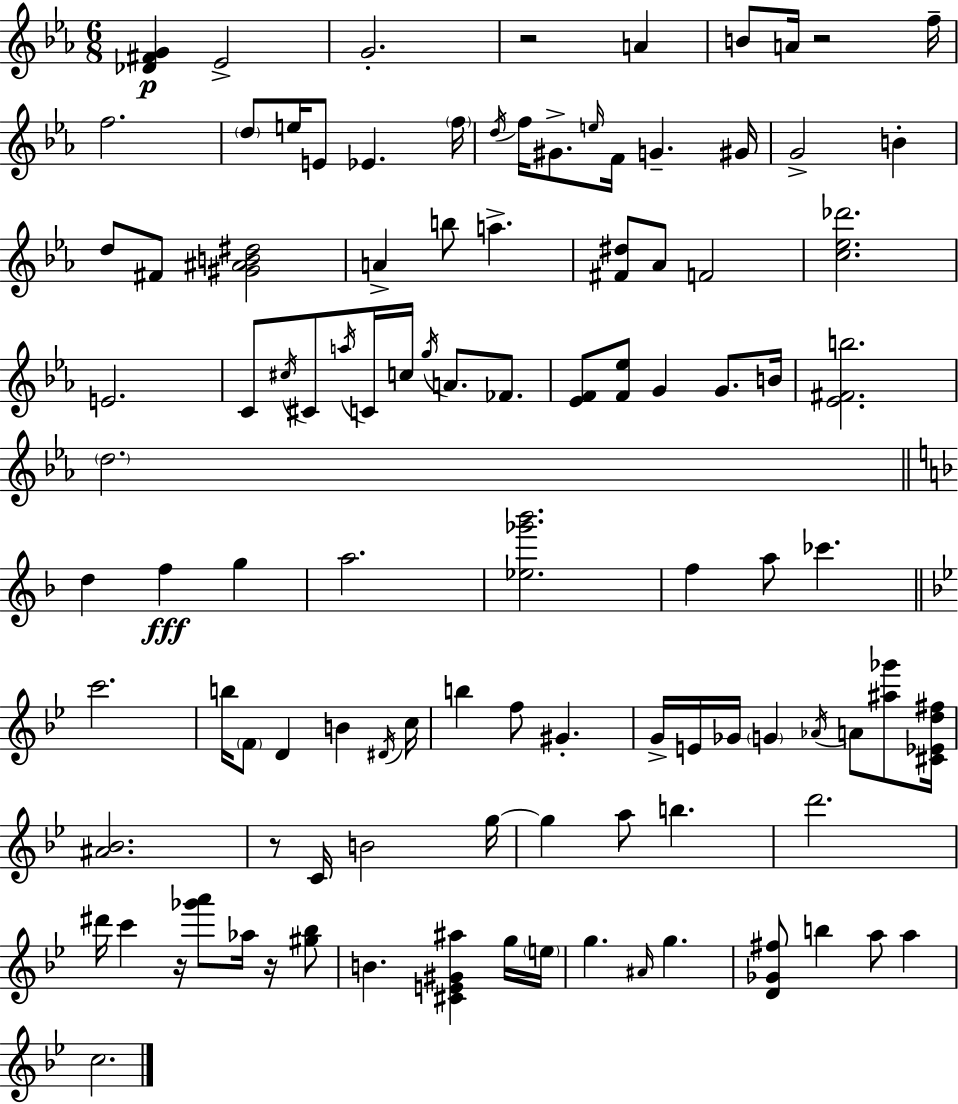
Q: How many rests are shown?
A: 5